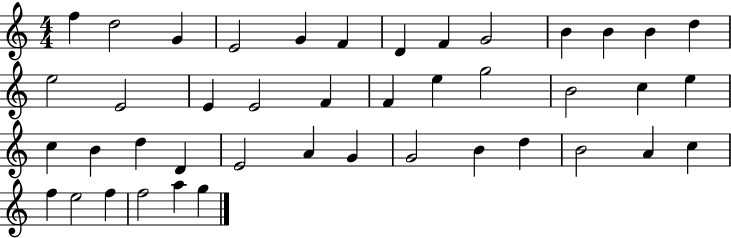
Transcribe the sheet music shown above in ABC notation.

X:1
T:
M:4/4
L:1/8
K:C
f2 d4 G2 | E4 G2 F2 | D2 F2 G4 | B2 B2 B2 d2 |
e4 E4 | E2 E4 F2 | F2 e2 g4 | B4 c2 e2 |
c2 B2 d2 D2 | E4 A2 G2 | G4 B2 d2 | B4 A2 c2 |
f2 e4 f2 | f4 a2 g2 |]